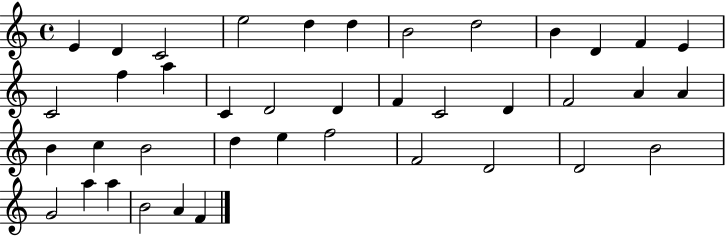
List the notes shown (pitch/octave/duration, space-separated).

E4/q D4/q C4/h E5/h D5/q D5/q B4/h D5/h B4/q D4/q F4/q E4/q C4/h F5/q A5/q C4/q D4/h D4/q F4/q C4/h D4/q F4/h A4/q A4/q B4/q C5/q B4/h D5/q E5/q F5/h F4/h D4/h D4/h B4/h G4/h A5/q A5/q B4/h A4/q F4/q